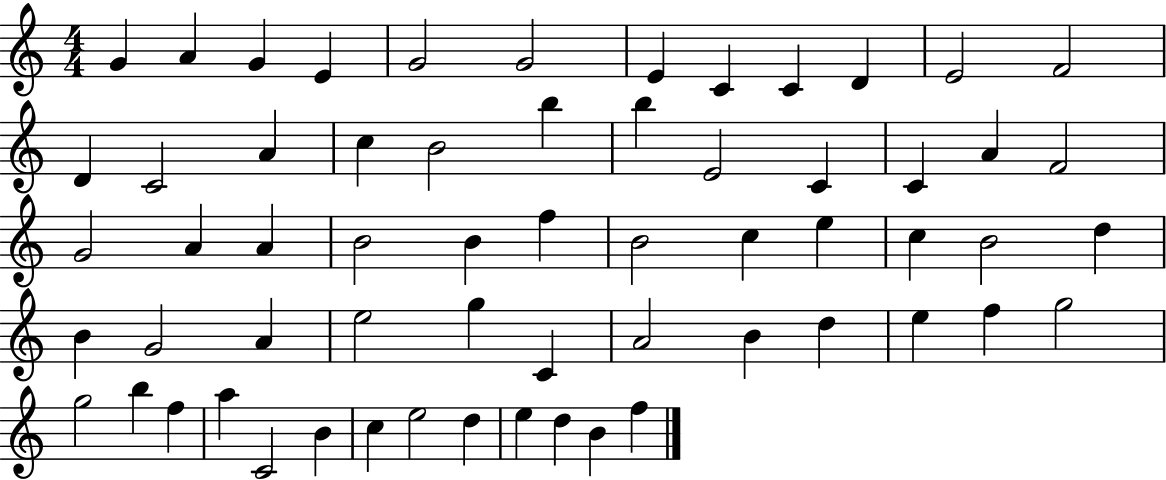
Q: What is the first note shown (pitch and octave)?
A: G4